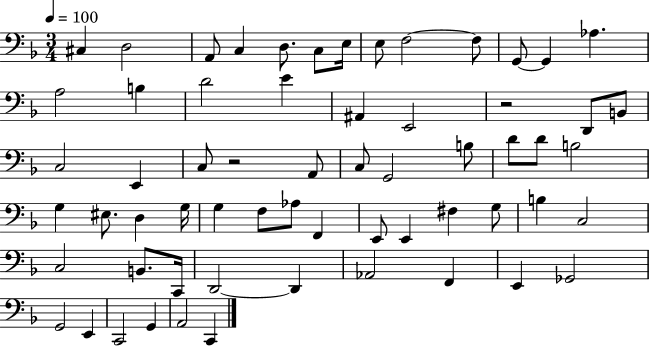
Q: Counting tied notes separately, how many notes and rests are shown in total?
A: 62